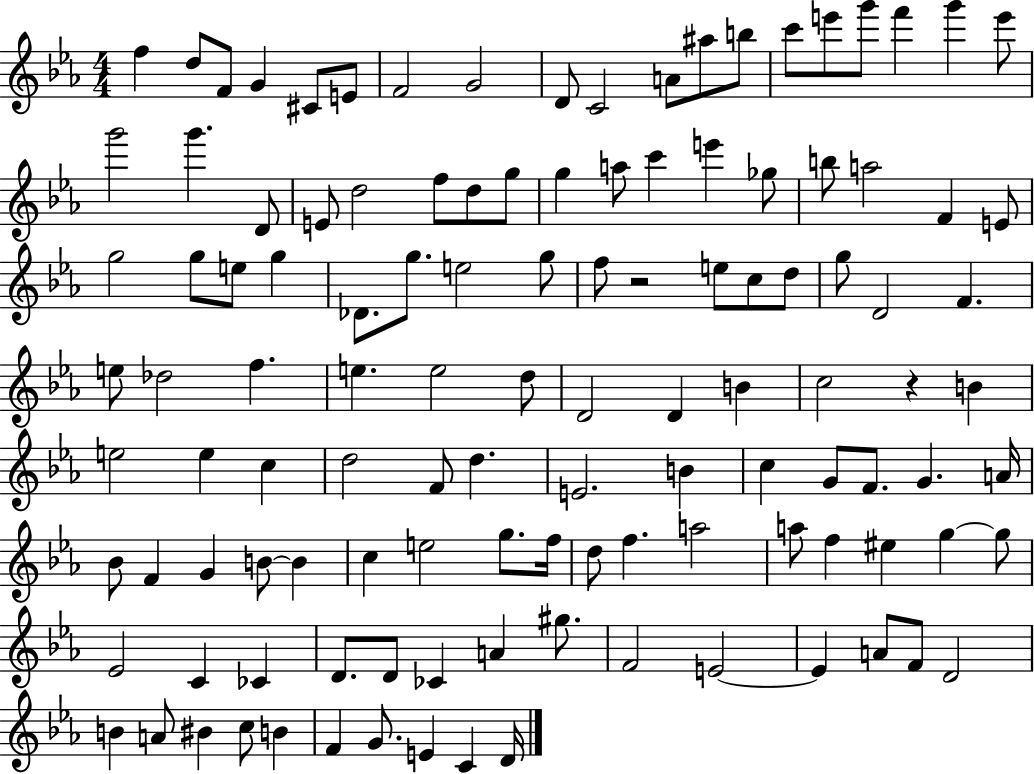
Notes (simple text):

F5/q D5/e F4/e G4/q C#4/e E4/e F4/h G4/h D4/e C4/h A4/e A#5/e B5/e C6/e E6/e G6/e F6/q G6/q E6/e G6/h G6/q. D4/e E4/e D5/h F5/e D5/e G5/e G5/q A5/e C6/q E6/q Gb5/e B5/e A5/h F4/q E4/e G5/h G5/e E5/e G5/q Db4/e. G5/e. E5/h G5/e F5/e R/h E5/e C5/e D5/e G5/e D4/h F4/q. E5/e Db5/h F5/q. E5/q. E5/h D5/e D4/h D4/q B4/q C5/h R/q B4/q E5/h E5/q C5/q D5/h F4/e D5/q. E4/h. B4/q C5/q G4/e F4/e. G4/q. A4/s Bb4/e F4/q G4/q B4/e B4/q C5/q E5/h G5/e. F5/s D5/e F5/q. A5/h A5/e F5/q E#5/q G5/q G5/e Eb4/h C4/q Cb4/q D4/e. D4/e Cb4/q A4/q G#5/e. F4/h E4/h E4/q A4/e F4/e D4/h B4/q A4/e B#4/q C5/e B4/q F4/q G4/e. E4/q C4/q D4/s